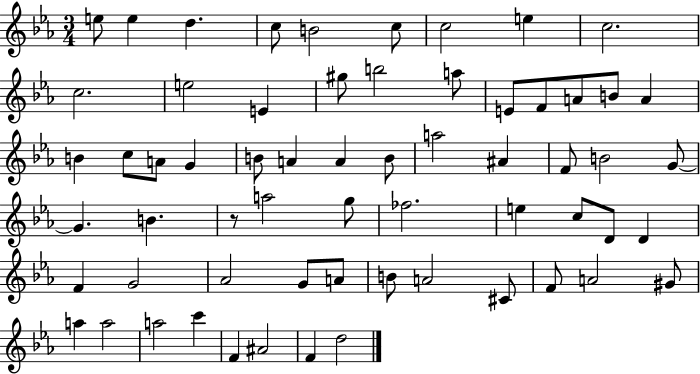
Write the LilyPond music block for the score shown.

{
  \clef treble
  \numericTimeSignature
  \time 3/4
  \key ees \major
  e''8 e''4 d''4. | c''8 b'2 c''8 | c''2 e''4 | c''2. | \break c''2. | e''2 e'4 | gis''8 b''2 a''8 | e'8 f'8 a'8 b'8 a'4 | \break b'4 c''8 a'8 g'4 | b'8 a'4 a'4 b'8 | a''2 ais'4 | f'8 b'2 g'8~ | \break g'4. b'4. | r8 a''2 g''8 | fes''2. | e''4 c''8 d'8 d'4 | \break f'4 g'2 | aes'2 g'8 a'8 | b'8 a'2 cis'8 | f'8 a'2 gis'8 | \break a''4 a''2 | a''2 c'''4 | f'4 ais'2 | f'4 d''2 | \break \bar "|."
}